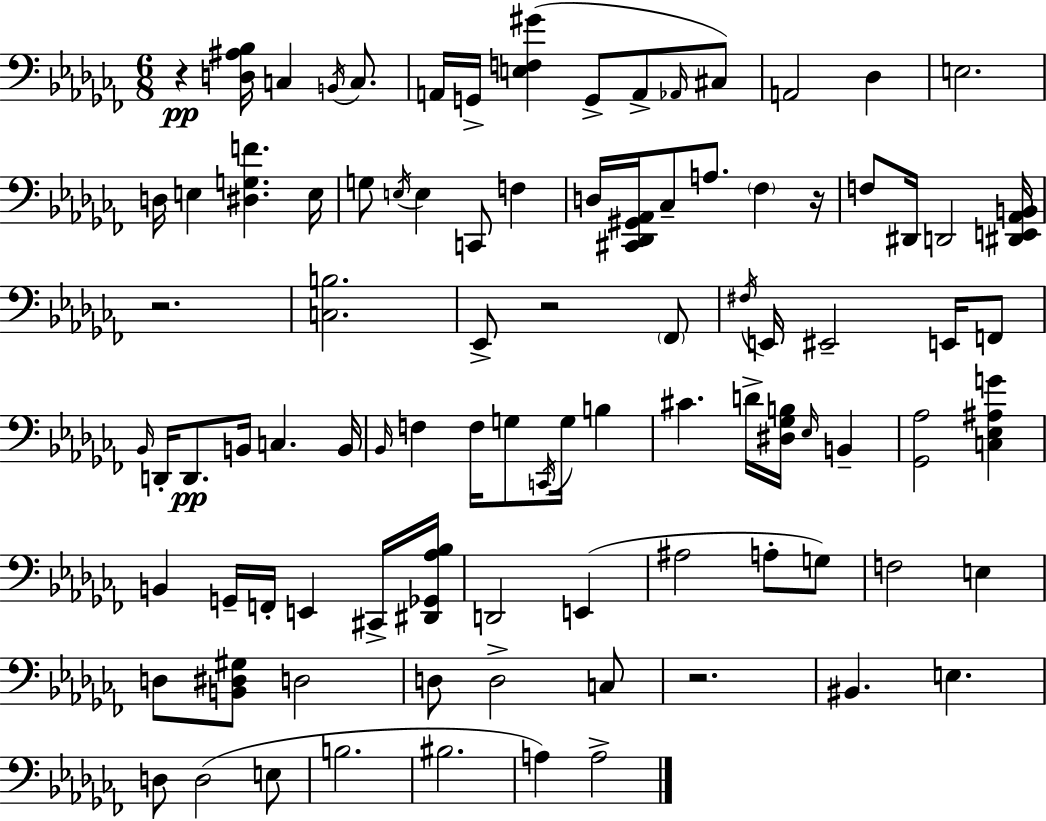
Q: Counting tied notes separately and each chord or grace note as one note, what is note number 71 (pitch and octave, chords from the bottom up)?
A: G3